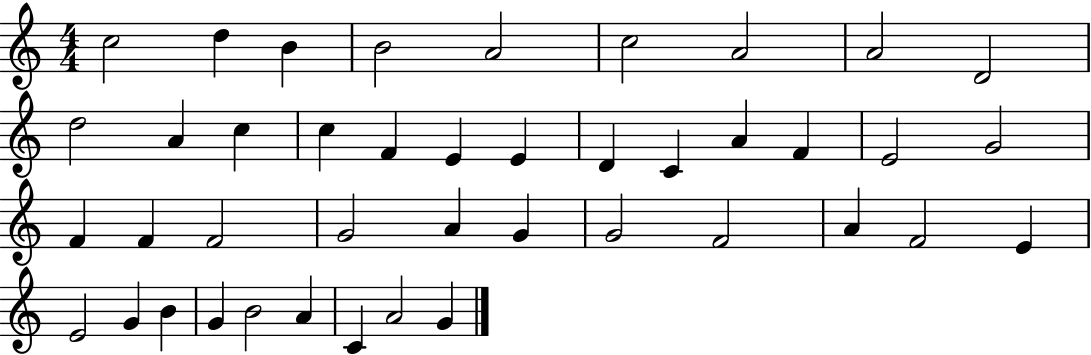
C5/h D5/q B4/q B4/h A4/h C5/h A4/h A4/h D4/h D5/h A4/q C5/q C5/q F4/q E4/q E4/q D4/q C4/q A4/q F4/q E4/h G4/h F4/q F4/q F4/h G4/h A4/q G4/q G4/h F4/h A4/q F4/h E4/q E4/h G4/q B4/q G4/q B4/h A4/q C4/q A4/h G4/q